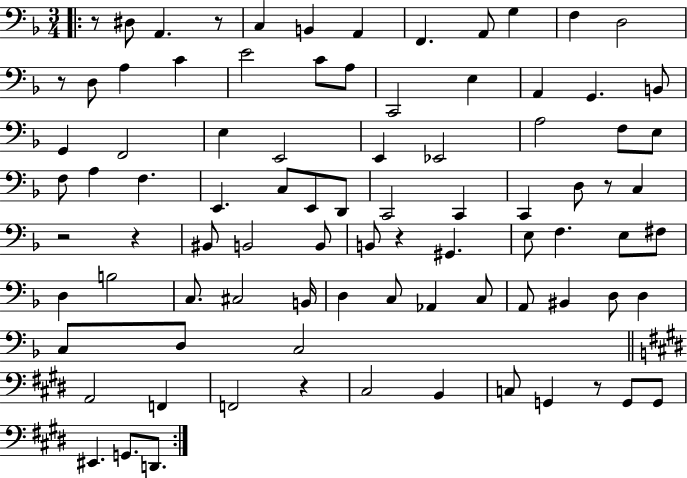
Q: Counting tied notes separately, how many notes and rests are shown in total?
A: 88